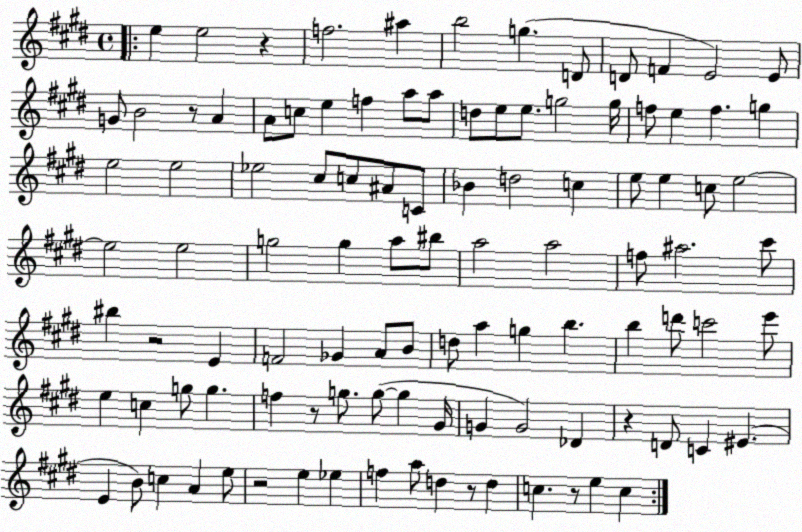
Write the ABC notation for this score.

X:1
T:
M:C
L:1/8
K:E
|: e2 e4 z2 | =f6 ^a2 | b4 (=g3 =D | =D =F2 E4) E |
=G B4 z A2 | A =c e2 =f2 a a | =d e e3/2 =g4 =g/2 | =f e2 =f3 =g2 |
e4 e4 | _e4 c =c ^A =C | _B2 =d4 =c2 | e e2 =c e4- |
e4 e4 | =g4 =g2 a ^b | a4 a4 | =f ^a6 c' |
^b2 z4 E2 | =F4 _G2 A B | =d a2 =g2 b3 | b2 =d' =c'4 e' |
e2 =c2 =g =g3 | =f2 z =g3/2 (=g- =g2 ^G/2 | =G2 =G4) _D2 | z2 =D =C2 (^E3 |
E2 B) =c2 A2 e | z4 e2 _e2 | =f2 a =d2 z =d2 | =c3 z e2 =c2 :|